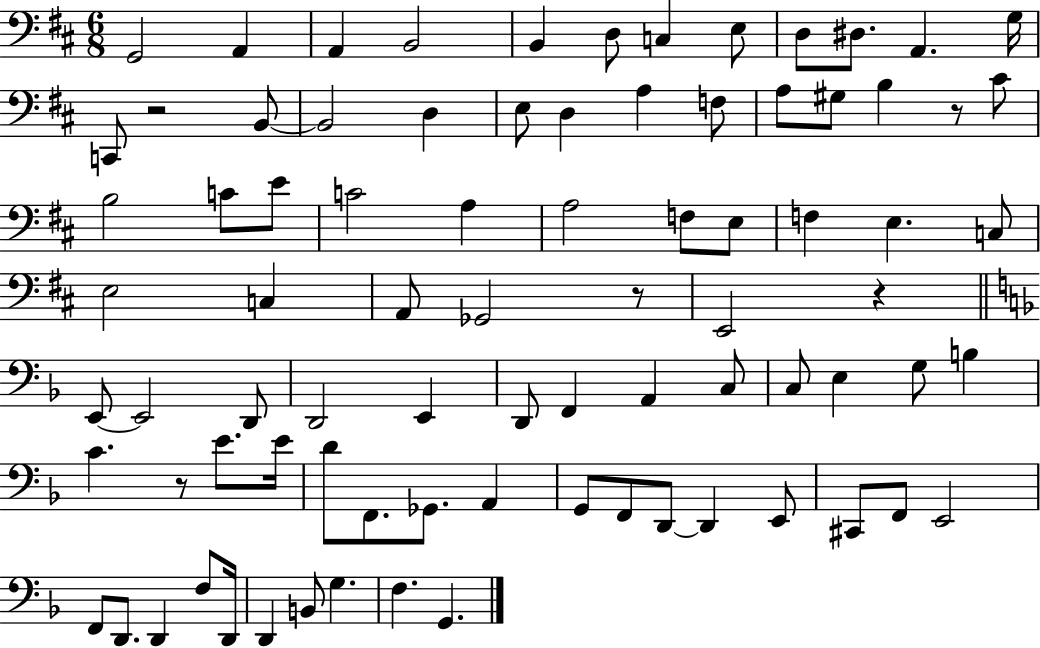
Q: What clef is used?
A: bass